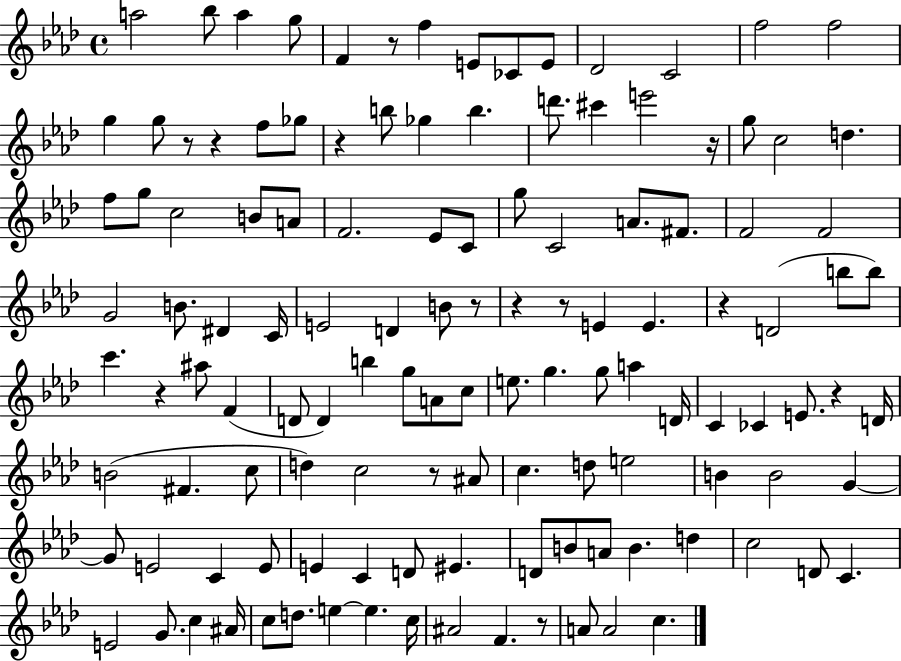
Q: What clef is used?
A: treble